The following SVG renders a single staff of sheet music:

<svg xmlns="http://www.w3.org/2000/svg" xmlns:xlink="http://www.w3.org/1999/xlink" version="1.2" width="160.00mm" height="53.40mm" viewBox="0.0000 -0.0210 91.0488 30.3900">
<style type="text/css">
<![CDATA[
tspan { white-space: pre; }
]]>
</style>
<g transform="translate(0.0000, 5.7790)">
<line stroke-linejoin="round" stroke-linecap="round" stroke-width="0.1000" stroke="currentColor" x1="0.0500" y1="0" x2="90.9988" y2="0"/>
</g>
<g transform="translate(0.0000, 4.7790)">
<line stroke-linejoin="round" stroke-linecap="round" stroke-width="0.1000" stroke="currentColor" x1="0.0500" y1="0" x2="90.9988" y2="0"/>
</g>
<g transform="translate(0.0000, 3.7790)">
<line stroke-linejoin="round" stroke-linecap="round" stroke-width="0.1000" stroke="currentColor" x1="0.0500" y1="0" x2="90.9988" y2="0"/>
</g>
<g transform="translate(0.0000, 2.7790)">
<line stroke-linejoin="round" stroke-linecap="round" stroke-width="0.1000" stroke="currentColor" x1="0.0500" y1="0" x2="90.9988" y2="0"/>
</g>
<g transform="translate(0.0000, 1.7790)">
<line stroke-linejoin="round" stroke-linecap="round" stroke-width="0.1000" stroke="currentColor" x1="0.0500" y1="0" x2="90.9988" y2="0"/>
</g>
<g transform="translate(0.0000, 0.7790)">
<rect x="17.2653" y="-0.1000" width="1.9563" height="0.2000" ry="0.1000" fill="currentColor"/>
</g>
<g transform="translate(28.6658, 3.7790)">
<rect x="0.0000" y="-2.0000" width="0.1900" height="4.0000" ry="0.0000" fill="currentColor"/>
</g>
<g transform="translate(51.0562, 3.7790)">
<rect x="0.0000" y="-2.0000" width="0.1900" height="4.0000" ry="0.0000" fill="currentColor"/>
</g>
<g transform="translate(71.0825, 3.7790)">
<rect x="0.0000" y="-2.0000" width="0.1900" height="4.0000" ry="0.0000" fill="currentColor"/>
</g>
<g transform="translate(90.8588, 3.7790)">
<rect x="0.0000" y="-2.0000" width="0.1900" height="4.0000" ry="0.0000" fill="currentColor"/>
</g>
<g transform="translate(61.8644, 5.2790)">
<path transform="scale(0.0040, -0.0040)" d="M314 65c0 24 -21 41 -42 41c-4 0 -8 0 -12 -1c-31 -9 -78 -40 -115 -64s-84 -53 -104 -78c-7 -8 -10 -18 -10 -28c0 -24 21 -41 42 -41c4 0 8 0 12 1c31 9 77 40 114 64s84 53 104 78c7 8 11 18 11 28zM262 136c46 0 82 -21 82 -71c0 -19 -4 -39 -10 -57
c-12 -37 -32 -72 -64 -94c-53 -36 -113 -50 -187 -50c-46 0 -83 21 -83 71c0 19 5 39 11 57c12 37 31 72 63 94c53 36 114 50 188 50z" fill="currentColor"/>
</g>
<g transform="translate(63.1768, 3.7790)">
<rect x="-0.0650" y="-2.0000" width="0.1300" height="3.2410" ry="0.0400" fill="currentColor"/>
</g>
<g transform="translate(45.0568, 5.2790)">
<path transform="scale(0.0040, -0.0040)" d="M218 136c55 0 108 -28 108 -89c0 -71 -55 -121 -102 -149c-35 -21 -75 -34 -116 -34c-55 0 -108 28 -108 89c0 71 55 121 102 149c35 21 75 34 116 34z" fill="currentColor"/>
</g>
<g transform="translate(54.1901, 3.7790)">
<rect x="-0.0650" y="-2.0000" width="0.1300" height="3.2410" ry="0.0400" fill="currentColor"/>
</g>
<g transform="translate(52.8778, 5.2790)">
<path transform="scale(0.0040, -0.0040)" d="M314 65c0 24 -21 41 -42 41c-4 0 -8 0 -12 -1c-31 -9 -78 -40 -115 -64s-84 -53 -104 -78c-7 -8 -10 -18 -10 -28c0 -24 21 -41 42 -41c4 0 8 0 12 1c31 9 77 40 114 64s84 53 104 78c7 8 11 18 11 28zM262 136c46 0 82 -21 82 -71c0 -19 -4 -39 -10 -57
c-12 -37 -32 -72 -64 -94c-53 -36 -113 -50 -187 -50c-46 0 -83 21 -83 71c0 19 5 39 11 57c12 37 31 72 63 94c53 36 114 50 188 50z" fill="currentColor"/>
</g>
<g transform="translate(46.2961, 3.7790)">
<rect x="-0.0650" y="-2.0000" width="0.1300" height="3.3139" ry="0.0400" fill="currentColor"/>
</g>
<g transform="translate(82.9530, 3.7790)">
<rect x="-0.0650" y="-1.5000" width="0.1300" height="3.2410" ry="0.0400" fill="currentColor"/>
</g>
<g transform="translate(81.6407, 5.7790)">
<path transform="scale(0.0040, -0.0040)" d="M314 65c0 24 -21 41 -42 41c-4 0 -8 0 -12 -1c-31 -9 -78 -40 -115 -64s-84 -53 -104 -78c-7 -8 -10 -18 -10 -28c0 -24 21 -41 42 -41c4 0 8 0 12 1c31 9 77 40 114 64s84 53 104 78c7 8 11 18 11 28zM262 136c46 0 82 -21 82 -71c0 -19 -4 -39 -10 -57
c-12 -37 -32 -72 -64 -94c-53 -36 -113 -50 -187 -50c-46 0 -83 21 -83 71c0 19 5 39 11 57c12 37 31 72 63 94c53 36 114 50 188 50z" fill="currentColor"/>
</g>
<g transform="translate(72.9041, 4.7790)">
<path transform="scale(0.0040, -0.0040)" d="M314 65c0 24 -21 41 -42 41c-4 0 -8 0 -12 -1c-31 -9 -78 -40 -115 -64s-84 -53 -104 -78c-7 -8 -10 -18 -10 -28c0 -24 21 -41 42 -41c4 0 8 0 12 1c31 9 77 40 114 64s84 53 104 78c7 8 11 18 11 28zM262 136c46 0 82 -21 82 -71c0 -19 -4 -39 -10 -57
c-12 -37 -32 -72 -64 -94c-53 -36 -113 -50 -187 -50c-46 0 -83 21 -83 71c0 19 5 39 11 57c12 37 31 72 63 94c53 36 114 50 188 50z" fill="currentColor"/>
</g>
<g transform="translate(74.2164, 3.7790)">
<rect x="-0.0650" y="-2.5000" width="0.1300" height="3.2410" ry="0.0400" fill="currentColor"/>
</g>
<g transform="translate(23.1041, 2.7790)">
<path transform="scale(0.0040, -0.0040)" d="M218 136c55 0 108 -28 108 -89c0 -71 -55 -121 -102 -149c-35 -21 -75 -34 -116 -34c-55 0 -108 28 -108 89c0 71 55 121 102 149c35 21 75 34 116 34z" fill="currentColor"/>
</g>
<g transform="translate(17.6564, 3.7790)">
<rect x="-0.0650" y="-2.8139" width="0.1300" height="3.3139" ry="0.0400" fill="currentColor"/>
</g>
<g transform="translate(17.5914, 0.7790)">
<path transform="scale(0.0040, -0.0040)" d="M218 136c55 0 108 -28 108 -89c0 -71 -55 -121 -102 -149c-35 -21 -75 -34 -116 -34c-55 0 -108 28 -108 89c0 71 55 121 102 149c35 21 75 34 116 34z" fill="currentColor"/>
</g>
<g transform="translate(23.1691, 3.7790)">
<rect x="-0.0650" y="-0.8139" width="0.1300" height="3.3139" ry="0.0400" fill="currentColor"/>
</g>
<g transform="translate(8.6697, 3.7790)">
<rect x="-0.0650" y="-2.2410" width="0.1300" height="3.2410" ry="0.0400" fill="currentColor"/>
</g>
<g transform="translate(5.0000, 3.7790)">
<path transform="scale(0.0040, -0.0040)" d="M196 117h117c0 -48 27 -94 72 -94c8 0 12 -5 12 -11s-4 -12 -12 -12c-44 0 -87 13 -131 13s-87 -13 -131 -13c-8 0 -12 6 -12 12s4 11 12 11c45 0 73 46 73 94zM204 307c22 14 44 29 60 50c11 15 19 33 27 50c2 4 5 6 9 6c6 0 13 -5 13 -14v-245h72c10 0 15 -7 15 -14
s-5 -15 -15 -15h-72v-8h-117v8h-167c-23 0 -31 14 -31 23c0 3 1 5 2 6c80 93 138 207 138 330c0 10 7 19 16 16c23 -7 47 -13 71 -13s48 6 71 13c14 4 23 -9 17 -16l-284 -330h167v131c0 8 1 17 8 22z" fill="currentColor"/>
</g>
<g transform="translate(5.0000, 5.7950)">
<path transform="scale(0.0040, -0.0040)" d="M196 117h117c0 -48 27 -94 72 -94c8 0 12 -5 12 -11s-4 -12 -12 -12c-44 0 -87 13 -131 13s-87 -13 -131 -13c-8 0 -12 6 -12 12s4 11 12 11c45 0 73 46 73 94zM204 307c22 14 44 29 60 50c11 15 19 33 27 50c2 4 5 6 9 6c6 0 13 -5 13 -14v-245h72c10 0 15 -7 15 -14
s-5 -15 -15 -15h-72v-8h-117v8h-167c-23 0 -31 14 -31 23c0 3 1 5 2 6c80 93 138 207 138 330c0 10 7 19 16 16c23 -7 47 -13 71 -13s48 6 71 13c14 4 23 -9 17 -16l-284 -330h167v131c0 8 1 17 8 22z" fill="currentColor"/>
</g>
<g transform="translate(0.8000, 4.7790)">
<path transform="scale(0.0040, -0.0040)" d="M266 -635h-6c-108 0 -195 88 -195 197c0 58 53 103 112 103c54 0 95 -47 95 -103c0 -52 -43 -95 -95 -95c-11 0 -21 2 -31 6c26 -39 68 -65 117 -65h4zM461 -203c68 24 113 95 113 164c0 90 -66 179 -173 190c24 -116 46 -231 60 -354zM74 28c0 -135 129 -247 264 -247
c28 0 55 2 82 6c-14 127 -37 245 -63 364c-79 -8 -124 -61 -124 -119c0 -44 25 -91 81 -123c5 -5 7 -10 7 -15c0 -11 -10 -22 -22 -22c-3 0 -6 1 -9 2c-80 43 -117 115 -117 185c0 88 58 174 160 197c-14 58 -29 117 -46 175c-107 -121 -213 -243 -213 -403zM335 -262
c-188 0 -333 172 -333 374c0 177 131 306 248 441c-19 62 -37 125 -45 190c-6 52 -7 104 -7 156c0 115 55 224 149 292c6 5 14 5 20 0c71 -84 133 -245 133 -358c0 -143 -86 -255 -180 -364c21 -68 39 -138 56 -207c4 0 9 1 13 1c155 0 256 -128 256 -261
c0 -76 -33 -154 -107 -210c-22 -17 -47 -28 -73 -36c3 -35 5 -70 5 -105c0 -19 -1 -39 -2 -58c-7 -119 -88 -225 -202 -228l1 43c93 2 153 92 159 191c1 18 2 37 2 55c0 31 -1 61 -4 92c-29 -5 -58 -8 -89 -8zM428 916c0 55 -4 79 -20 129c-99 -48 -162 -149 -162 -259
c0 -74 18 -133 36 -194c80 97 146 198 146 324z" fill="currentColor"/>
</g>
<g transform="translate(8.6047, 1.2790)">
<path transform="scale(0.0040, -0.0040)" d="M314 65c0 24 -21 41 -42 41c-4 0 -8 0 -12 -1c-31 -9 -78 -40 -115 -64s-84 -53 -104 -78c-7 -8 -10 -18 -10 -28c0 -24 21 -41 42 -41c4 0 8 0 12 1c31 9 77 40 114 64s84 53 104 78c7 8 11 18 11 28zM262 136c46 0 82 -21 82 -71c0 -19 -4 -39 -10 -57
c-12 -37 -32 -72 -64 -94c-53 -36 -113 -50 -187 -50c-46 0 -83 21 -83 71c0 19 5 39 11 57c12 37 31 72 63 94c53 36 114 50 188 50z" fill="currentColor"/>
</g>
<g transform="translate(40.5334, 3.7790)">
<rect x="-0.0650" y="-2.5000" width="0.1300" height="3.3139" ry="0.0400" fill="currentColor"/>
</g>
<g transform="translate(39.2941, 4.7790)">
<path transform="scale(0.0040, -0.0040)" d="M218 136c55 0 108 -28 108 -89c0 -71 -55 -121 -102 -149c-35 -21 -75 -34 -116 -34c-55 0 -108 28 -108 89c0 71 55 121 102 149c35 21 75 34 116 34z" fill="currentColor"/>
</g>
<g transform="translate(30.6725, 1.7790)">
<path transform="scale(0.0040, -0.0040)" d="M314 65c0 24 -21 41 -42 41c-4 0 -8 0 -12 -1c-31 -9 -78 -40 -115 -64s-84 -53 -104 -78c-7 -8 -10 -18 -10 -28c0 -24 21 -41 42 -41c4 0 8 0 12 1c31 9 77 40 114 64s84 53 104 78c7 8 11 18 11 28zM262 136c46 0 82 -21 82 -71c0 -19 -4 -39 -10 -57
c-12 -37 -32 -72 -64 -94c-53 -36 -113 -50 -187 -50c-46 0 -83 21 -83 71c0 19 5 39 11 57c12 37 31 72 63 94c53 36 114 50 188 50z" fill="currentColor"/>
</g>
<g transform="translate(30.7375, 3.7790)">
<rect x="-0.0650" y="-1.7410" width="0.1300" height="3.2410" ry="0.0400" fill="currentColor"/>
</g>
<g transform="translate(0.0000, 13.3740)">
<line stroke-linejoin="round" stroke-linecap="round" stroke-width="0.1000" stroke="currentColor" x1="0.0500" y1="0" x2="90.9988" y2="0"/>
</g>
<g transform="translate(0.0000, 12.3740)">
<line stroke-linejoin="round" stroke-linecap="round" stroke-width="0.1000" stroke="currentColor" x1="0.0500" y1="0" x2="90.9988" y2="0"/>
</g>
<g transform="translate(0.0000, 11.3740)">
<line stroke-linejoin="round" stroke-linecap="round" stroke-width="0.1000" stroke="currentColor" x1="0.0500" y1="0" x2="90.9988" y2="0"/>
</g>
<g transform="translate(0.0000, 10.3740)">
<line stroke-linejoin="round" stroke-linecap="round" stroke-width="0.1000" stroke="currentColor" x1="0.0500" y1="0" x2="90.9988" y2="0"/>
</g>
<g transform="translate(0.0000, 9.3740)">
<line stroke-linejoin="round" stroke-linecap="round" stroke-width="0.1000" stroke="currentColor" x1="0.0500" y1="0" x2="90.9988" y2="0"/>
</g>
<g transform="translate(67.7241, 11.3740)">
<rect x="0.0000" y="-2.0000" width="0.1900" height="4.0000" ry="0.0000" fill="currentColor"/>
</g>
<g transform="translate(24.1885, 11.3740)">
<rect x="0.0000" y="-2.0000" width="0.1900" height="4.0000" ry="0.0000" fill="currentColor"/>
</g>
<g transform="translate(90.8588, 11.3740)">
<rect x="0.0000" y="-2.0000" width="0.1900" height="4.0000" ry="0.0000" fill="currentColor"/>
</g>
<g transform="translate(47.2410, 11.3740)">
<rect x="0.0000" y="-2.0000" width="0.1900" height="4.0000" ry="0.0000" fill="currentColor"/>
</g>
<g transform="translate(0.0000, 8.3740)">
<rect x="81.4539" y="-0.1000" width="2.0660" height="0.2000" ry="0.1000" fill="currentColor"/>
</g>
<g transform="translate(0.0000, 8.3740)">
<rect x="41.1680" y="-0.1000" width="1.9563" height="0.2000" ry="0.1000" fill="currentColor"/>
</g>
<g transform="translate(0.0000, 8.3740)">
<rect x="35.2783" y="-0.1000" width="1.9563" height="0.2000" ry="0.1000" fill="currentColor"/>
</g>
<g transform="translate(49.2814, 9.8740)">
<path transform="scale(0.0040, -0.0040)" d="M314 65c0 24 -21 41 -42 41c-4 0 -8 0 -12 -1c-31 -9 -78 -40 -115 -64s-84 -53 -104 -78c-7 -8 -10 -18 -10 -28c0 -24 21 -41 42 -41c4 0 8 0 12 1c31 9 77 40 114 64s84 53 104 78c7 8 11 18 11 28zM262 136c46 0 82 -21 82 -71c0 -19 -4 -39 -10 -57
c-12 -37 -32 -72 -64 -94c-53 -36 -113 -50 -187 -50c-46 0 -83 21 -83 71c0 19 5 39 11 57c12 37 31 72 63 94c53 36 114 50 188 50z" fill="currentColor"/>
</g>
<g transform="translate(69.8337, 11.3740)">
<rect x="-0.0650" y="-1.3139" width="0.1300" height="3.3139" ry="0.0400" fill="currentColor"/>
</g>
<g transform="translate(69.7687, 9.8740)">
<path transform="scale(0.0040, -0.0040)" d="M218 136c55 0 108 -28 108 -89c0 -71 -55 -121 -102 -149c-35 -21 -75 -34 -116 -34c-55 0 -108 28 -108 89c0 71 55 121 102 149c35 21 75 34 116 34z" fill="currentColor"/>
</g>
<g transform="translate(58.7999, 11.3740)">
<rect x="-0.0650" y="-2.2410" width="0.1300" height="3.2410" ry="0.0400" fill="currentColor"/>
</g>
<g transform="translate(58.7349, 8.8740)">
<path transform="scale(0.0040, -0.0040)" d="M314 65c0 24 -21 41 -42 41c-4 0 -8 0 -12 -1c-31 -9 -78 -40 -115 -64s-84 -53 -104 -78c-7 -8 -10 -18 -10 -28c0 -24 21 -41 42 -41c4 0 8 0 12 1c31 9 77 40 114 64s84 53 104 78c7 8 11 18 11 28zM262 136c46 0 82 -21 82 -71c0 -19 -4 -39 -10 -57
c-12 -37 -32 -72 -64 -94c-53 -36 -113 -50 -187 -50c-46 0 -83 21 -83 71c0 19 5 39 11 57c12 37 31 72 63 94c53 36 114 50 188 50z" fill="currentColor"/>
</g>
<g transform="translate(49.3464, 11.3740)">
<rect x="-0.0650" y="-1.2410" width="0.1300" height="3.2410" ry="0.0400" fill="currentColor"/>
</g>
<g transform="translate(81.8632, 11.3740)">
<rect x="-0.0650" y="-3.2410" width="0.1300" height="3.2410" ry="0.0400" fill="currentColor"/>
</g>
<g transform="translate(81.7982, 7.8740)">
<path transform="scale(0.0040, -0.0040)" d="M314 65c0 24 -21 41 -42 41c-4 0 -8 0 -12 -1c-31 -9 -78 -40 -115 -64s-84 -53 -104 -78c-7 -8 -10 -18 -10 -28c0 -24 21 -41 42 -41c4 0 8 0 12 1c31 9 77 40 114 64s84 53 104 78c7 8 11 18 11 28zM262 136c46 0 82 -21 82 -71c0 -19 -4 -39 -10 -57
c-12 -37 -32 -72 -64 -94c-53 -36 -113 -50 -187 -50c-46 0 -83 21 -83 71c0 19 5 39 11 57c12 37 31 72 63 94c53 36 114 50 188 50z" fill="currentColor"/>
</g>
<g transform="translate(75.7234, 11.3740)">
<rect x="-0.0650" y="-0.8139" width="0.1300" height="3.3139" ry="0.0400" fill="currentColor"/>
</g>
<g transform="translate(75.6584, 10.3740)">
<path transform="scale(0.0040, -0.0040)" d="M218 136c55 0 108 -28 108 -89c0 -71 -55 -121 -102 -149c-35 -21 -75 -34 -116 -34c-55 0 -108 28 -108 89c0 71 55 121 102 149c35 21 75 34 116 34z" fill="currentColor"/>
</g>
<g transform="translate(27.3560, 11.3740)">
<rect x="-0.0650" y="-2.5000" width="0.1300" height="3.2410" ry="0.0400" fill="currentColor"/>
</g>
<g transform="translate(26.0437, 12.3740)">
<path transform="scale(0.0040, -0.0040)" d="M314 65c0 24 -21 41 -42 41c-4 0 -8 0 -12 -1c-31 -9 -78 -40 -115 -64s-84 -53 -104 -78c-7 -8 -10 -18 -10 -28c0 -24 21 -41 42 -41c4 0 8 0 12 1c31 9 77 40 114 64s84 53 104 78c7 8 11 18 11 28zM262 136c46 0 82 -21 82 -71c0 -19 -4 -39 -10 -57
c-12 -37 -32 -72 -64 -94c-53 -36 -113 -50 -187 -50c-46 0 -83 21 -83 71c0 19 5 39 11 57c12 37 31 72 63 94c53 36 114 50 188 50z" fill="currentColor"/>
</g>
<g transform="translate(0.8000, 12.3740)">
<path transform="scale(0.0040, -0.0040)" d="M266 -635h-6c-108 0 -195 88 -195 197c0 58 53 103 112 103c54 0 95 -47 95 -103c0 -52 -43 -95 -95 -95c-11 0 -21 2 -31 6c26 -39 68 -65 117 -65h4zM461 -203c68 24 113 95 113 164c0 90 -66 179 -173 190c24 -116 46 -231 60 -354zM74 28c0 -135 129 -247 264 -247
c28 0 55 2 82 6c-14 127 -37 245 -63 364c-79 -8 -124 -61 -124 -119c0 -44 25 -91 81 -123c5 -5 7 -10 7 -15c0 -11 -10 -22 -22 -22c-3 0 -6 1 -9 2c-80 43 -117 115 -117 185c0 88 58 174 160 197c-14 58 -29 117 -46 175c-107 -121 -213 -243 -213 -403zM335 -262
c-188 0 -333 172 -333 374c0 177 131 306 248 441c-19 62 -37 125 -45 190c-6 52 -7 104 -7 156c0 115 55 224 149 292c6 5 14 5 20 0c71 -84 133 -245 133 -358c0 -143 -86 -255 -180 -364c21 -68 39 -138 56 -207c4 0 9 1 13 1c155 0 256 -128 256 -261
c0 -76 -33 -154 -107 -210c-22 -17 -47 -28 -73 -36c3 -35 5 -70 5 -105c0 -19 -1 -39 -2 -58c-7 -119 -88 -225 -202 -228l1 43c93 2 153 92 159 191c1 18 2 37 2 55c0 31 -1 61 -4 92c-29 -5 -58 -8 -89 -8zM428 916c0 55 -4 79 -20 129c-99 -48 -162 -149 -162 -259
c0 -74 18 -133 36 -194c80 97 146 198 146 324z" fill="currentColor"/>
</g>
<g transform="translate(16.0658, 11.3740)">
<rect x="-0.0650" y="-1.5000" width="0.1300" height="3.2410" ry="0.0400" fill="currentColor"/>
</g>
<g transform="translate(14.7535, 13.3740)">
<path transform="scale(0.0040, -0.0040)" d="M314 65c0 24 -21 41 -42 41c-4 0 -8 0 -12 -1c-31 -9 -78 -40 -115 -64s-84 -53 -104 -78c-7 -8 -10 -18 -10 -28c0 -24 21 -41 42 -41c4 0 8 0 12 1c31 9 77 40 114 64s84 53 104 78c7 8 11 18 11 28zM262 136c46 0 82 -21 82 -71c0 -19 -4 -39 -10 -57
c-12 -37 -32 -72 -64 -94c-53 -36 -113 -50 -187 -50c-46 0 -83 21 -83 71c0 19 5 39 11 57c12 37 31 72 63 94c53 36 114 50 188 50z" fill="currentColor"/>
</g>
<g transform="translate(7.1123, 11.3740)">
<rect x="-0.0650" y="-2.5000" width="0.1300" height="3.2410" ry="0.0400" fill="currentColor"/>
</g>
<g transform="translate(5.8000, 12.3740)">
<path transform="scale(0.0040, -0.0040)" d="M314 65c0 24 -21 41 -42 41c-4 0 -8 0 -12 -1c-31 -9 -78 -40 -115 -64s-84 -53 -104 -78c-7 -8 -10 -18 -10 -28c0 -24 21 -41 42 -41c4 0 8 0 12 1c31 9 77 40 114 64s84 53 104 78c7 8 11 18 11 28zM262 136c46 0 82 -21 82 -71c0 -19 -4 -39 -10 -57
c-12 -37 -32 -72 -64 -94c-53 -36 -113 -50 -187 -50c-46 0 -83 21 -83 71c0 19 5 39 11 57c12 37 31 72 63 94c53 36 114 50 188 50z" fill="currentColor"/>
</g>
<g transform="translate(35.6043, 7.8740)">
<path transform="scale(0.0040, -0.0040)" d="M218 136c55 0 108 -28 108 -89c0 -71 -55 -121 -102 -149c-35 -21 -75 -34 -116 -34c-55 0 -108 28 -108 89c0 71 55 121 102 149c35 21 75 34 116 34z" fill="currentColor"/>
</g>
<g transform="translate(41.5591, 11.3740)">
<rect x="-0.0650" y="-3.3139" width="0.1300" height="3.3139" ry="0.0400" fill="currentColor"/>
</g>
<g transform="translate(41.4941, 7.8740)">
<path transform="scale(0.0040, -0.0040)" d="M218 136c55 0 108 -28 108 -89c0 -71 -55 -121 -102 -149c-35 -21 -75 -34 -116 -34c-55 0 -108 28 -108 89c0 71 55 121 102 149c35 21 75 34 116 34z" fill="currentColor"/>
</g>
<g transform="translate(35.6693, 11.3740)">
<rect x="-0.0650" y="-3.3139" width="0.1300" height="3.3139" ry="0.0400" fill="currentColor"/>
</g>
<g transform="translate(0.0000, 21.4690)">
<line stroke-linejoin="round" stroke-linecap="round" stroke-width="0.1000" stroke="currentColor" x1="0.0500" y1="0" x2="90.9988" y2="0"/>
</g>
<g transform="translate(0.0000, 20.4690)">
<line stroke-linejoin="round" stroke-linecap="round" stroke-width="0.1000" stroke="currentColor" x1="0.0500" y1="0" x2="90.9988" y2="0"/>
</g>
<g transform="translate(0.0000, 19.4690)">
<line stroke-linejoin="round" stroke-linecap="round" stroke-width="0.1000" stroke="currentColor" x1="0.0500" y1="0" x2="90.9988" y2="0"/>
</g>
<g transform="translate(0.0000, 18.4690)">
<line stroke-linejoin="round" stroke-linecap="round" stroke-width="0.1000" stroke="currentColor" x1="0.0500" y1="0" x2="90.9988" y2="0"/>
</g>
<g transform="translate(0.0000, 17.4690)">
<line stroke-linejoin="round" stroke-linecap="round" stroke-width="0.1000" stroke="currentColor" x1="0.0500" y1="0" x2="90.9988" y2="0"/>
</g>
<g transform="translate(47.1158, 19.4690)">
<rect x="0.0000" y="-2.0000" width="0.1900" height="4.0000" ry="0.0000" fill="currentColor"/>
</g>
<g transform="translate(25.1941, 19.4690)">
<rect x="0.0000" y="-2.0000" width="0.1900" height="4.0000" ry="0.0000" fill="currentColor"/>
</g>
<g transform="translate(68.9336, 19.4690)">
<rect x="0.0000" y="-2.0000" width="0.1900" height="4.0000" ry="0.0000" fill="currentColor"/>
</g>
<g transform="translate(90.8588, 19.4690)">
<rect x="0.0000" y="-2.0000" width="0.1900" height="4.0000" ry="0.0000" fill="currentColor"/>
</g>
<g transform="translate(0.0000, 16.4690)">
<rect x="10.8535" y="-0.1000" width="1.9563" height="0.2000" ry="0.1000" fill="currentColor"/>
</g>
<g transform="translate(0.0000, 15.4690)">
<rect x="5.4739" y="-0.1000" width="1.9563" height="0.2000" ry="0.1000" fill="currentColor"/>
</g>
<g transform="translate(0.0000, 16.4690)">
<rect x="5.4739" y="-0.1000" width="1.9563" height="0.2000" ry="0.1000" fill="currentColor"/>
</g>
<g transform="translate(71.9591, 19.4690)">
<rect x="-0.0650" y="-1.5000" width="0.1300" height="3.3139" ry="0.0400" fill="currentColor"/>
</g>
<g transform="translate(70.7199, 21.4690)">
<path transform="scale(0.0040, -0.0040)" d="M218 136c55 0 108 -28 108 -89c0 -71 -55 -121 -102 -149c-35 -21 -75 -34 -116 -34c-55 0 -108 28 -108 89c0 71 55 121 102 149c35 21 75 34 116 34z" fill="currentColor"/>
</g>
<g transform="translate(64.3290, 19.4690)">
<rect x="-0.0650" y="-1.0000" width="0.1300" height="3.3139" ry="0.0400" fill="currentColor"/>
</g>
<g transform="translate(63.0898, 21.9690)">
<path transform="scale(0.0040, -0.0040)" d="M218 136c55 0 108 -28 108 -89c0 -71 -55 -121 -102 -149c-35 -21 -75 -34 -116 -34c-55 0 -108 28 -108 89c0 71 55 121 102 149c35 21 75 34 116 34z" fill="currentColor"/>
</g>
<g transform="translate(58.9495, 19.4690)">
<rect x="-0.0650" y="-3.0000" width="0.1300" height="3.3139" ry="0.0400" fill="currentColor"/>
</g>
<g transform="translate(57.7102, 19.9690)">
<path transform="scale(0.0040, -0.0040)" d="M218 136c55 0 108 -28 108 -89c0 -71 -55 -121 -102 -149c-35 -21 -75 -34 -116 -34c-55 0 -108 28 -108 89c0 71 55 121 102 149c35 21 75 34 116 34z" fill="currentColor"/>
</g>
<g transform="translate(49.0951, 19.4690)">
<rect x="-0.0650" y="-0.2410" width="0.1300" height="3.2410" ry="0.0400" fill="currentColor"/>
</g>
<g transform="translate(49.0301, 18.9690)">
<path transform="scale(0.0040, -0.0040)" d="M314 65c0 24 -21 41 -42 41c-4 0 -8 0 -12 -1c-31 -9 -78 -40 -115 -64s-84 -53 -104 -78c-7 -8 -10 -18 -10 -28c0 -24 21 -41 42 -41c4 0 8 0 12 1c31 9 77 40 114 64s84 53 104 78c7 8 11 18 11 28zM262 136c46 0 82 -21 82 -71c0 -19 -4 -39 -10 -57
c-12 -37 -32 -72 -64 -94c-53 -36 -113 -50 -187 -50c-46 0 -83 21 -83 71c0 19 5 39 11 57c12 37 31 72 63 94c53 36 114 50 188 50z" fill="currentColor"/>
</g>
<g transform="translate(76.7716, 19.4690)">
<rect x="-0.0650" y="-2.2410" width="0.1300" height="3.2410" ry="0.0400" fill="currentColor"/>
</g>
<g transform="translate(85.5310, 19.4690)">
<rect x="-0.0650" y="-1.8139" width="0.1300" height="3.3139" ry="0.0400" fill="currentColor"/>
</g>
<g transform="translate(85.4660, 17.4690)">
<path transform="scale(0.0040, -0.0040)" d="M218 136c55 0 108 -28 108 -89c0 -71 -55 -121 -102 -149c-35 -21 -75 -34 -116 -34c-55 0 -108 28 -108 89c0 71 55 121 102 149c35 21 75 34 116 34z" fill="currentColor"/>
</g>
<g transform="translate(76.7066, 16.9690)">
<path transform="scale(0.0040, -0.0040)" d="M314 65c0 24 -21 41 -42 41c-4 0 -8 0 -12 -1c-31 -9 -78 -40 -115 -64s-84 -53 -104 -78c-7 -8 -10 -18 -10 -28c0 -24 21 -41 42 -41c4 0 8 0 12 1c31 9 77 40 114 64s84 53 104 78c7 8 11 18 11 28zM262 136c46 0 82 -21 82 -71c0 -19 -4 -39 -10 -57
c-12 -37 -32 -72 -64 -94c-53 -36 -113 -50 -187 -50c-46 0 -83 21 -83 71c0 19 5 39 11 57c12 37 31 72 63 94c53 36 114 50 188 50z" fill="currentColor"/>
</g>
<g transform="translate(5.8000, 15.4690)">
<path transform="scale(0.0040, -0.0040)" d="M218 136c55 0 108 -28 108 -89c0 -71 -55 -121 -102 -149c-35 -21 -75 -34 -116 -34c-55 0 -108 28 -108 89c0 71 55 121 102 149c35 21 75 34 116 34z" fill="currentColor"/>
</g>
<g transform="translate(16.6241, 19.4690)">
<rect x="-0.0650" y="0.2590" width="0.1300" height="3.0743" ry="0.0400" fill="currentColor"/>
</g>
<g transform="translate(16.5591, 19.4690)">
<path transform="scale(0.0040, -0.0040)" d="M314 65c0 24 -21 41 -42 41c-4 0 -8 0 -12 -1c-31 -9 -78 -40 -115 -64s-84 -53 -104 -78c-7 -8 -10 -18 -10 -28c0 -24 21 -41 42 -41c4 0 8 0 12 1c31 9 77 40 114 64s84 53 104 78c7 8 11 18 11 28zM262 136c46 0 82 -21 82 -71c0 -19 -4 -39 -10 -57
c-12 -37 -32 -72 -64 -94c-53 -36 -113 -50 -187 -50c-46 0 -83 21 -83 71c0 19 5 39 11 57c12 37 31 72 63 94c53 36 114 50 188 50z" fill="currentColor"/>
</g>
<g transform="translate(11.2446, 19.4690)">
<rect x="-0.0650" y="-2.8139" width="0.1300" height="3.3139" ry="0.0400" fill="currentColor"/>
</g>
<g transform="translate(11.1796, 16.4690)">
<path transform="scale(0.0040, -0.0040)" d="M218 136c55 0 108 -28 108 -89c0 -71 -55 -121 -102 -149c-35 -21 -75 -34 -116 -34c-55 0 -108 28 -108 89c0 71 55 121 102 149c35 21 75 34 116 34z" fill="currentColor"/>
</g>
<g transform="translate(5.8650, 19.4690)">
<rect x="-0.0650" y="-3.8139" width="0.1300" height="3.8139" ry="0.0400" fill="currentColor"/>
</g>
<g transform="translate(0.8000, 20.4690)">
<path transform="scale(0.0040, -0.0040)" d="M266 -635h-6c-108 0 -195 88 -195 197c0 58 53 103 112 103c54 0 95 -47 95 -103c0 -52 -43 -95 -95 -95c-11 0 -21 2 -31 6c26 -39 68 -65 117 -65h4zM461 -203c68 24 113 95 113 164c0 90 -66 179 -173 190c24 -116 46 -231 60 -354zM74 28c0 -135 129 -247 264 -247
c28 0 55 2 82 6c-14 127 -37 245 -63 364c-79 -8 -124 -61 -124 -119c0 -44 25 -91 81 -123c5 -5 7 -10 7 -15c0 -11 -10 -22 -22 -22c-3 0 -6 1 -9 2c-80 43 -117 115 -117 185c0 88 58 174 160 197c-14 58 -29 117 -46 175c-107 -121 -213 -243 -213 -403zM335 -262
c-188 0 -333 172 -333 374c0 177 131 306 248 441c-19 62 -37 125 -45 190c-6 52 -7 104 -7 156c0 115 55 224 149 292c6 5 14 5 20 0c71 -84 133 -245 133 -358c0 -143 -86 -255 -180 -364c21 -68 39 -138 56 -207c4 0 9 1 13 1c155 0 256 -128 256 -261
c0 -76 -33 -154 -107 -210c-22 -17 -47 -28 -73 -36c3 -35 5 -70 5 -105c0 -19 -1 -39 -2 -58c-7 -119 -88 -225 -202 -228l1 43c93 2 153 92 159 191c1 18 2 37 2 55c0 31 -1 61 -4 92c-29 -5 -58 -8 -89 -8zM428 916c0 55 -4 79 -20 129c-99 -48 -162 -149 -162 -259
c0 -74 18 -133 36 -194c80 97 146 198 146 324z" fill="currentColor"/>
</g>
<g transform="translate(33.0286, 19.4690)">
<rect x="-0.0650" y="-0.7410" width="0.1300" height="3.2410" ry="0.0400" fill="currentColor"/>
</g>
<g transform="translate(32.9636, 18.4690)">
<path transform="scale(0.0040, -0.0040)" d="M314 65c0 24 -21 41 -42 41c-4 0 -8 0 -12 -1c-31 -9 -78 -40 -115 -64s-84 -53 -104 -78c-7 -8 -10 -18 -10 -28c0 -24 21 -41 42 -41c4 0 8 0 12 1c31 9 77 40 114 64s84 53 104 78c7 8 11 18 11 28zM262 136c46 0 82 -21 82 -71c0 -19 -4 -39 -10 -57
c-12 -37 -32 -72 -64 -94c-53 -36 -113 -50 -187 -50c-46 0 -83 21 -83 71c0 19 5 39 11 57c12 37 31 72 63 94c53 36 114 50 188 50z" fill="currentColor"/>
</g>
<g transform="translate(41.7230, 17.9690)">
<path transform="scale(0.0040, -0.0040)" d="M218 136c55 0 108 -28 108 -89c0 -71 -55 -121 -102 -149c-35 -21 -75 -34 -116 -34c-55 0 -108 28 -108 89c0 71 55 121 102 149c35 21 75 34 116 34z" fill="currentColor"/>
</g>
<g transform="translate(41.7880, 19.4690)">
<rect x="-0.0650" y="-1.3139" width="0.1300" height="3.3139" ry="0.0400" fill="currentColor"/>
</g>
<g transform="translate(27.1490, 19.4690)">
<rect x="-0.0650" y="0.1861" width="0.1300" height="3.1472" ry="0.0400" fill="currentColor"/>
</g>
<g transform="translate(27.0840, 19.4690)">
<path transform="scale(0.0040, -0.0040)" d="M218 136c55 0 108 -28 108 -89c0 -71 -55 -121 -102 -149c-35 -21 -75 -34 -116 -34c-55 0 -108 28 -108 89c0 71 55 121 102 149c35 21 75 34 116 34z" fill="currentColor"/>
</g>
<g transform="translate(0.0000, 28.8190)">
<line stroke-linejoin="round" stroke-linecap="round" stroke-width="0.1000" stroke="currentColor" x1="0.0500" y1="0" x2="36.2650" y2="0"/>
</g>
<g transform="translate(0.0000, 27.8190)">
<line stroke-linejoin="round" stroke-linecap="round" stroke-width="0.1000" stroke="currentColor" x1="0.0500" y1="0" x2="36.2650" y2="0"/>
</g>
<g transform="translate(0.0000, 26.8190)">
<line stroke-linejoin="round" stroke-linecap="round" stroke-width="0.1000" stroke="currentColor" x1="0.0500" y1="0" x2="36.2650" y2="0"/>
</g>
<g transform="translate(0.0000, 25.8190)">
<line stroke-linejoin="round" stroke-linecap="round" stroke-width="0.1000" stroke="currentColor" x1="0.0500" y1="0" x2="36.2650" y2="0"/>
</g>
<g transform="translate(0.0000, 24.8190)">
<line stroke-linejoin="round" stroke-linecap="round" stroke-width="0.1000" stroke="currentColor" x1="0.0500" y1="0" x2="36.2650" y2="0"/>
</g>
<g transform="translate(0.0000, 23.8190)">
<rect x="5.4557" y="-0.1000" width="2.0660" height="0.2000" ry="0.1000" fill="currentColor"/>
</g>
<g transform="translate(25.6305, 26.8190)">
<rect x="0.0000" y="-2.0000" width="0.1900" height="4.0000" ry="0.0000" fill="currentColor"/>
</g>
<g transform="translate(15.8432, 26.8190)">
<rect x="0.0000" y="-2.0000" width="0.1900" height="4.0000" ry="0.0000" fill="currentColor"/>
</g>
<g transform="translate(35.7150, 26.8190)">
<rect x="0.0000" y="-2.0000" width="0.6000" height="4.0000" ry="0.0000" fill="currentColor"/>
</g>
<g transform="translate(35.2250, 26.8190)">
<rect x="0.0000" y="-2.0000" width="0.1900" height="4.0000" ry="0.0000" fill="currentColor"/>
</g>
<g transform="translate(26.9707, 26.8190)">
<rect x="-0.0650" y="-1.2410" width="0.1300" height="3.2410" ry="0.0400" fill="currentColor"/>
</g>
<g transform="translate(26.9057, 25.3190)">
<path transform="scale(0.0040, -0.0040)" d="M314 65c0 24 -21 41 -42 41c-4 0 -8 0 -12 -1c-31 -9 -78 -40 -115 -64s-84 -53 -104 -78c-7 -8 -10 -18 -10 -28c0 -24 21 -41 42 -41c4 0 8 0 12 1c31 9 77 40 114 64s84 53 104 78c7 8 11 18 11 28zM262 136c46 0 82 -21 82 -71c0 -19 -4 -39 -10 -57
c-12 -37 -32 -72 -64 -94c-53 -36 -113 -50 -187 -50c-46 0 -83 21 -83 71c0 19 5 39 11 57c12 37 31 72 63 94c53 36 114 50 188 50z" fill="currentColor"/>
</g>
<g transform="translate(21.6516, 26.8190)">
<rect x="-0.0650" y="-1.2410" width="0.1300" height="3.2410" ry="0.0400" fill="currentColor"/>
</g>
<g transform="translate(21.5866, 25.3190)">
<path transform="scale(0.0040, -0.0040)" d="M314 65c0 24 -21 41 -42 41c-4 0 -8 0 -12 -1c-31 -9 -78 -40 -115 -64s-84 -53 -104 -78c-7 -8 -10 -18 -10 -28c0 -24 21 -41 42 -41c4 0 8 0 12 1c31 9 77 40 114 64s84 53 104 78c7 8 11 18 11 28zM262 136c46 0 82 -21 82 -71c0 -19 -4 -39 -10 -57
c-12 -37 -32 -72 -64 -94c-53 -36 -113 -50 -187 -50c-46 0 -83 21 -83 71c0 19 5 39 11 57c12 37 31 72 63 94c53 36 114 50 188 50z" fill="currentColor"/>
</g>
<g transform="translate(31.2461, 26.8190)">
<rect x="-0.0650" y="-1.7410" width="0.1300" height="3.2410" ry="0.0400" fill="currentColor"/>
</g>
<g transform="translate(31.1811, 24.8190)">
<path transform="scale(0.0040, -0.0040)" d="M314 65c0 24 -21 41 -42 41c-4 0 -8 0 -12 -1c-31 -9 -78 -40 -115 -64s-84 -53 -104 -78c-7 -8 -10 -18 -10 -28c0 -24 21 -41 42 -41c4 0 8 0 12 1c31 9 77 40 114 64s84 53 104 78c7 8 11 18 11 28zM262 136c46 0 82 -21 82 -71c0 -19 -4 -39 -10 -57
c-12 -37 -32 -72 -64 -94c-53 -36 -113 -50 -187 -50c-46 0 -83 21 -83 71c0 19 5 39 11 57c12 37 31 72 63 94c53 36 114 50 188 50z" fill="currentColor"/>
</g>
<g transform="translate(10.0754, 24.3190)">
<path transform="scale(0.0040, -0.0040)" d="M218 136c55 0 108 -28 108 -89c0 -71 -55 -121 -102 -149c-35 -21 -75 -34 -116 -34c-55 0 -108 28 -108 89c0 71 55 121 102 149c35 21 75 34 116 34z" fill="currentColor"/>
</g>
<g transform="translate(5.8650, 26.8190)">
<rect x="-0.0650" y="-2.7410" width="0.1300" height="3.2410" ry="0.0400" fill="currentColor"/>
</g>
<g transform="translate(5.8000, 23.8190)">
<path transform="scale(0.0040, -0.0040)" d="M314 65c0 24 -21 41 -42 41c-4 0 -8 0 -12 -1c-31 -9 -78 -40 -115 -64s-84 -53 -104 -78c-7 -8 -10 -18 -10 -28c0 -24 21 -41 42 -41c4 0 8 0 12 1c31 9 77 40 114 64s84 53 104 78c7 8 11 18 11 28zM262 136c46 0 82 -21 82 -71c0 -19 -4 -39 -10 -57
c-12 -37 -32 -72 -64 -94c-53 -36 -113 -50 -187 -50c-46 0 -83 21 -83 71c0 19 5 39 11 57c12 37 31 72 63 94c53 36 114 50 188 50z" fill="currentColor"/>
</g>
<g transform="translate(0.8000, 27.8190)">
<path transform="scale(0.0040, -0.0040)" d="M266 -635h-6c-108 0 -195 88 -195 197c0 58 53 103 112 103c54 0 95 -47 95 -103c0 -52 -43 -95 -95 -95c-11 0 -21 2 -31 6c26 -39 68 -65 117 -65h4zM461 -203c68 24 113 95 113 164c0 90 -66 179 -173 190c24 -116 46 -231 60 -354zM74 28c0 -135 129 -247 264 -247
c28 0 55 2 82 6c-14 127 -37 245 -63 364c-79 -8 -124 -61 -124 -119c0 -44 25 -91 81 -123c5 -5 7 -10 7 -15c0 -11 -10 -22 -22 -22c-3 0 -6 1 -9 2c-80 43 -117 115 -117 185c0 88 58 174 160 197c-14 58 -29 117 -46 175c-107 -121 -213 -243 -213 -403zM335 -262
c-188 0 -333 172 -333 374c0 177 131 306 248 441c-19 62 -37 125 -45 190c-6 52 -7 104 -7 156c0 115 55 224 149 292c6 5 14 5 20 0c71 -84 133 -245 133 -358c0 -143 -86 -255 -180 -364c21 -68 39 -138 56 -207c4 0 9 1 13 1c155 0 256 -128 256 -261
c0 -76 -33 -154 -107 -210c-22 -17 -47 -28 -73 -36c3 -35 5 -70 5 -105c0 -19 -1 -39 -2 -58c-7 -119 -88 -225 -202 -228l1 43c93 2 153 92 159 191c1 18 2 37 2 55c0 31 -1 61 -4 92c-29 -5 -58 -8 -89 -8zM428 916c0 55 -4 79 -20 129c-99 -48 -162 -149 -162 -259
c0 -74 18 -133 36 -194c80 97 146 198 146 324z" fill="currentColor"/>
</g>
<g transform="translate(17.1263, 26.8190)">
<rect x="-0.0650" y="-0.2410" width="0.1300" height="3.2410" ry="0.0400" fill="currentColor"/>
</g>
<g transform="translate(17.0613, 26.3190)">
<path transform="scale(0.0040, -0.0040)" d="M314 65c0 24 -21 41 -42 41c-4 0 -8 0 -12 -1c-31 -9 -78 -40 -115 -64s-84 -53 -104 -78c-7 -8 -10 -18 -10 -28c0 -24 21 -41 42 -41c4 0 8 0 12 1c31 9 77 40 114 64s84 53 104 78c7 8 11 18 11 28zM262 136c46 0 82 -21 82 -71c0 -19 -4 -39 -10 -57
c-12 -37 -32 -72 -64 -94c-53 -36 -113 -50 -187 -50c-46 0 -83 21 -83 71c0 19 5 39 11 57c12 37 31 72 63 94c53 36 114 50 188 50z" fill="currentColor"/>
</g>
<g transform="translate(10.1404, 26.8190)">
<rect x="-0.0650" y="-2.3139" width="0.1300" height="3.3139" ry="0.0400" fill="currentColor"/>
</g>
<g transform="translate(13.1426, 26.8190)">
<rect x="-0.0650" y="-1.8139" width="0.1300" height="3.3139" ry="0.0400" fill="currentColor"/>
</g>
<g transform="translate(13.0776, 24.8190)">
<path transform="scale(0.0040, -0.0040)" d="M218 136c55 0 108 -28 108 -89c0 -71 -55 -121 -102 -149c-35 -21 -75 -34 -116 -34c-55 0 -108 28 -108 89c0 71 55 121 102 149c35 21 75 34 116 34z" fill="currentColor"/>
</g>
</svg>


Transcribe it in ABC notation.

X:1
T:
M:4/4
L:1/8
K:C
g4 a2 d2 | f4 G2 F2 | F4 F4 | G4 E4 |
G4 E4 | G4 b2 b2 | e4 g4 | e2 d2 b4 |
c'2 a2 B4 | B2 d4 e2 | c4 A2 D2 | E2 g4 f2 |
a4 g2 f2 | c4 e4 | e4 f4 |]